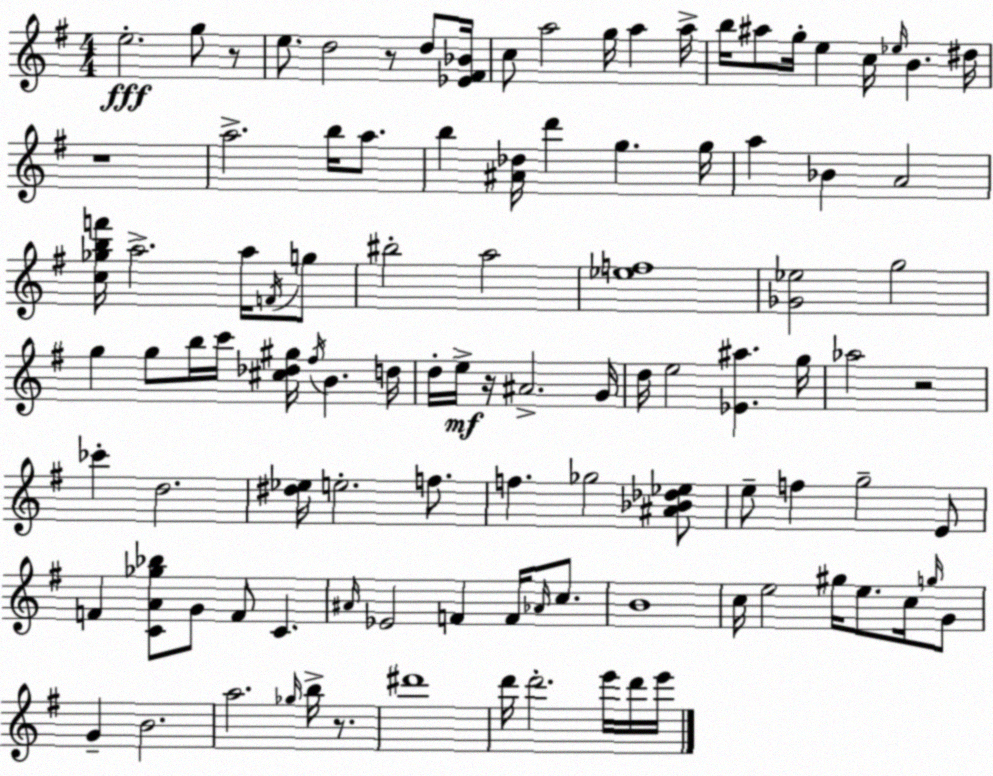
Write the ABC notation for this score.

X:1
T:
M:4/4
L:1/8
K:G
!fff!.e6 g z | e3/2 d4 z d [_EF_B]/2 | c a4 g/2 a2 !accent!a/2 | b/2 ^a .g/2 e2 c/2 {_e/2} B3 ^d/2 |
z8 | !accent!a6 b/2 a3/2 | b2 [^A_d]/2 =d'2 g3 g/2 | a2 _B2 A4 |
[c_gb=f']/2 !accent!a6 a/2 {/=F/2} =g | .^b4 a4 | [_e=f]8 | [_G_e]4 =g4 |
g2 g b/2 c'/2 [^c_d^g]/2 {/f/2} B3 =d/2 | .d/2 !mf!!accent!e/2 z/2 !accent!^A6 G/2 | d/2 e4 [_E^a]3 g/2 | _a4 z4 |
._c'2 d6 | [^d_e]/2 .=e6 =f3/2 | =f3 _g4 [^A_B_d_e] | !tenuto!e =f2 !tenuto!g4 E |
=F2 [CA_g_b] =G =F C3 | {^A/2} _E4 =F2 =F/2 {_A/2} c3/2 | B8 | c/2 e4 ^g/2 e3/2 c/2 {=g/2} =G |
!tenuto!G2 B6 | a6 {_g/2} !accent!b/2 z3/2 | ^d'8 | d'/2 .d'6 e'/2 d'/2 e'/2 |]